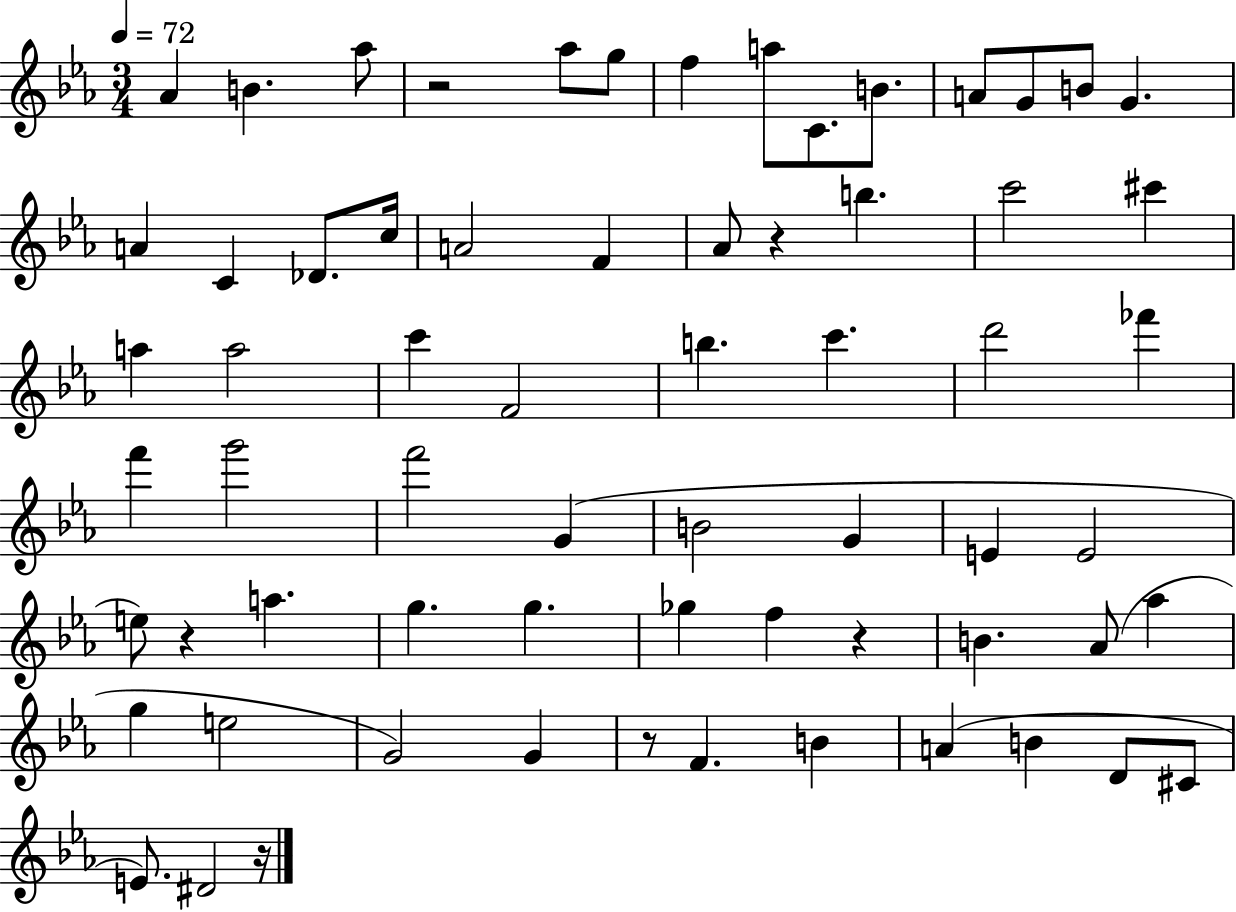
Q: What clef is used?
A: treble